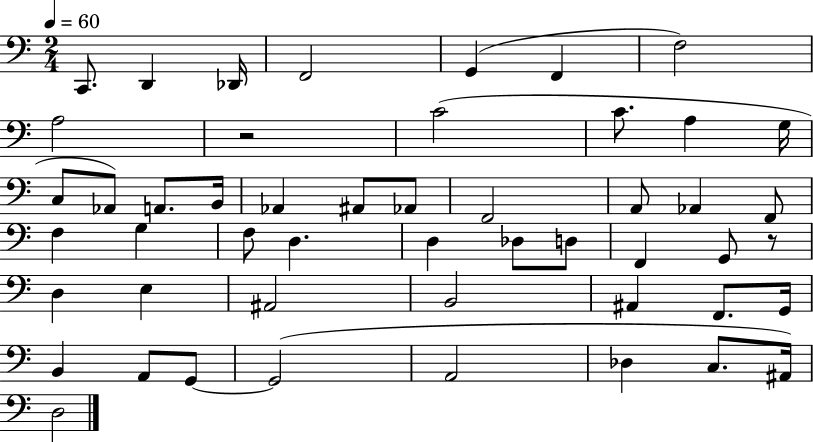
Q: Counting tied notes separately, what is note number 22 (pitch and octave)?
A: Ab2